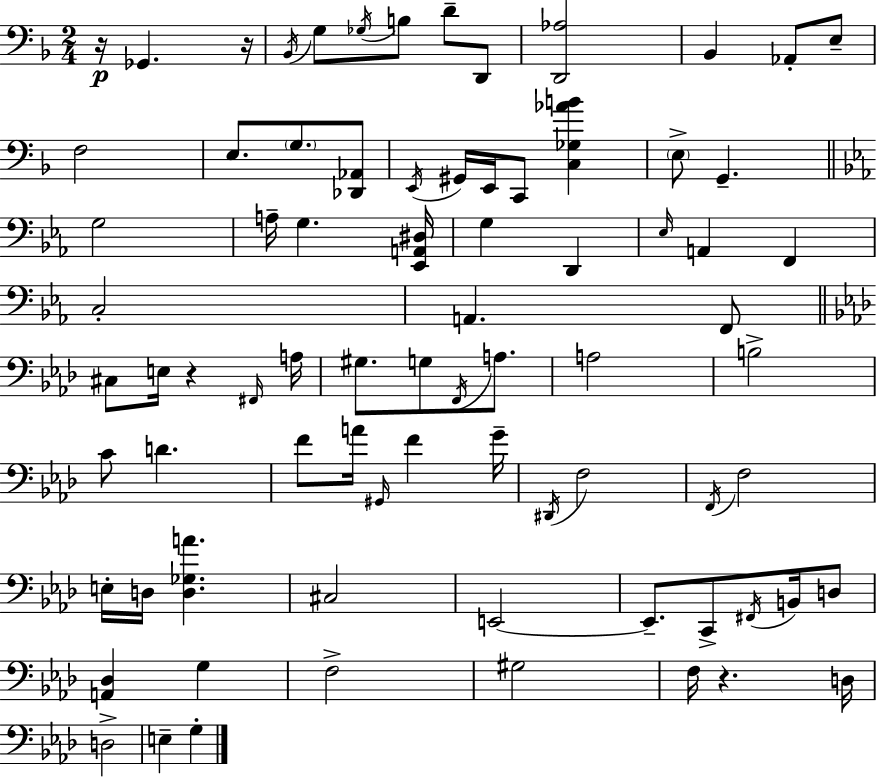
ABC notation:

X:1
T:
M:2/4
L:1/8
K:Dm clef=bass
!p!z/2 _G,,3 z/2 | {/B,,/2} G, {/_G,/2} =B, !tenuto!D D,, | [D,,_A,]4 | B,,2 ._A,, !tenuto!E, |
F,4 | E,3/2 G,3/2 [_D,,_A,,] | {/E,,/2} ^G,,/2 E,,/2 C,, [C,_G,_A=B]2 | !accent!E, !tenuto!G,,3 ||
K:Eb clef=bass
G,4 | !tenuto!=A,/2 G,3 [E,,=A,,^D,]/2 | G,2 D,,2 | {E,/2} =A,,2 F,,2 |
.C,4 | =A,,3 F,, ||
K:Ab clef=bass
^C, =E,/2 z2 {^F,,/2} =A,/2 | ^G,3/2 =G, {/F,,/2} =A,3/2 | =A,4 | !accent!=B,4 |
C =D3 | F =A/2 {^G,,/2} F2 !tenuto!=G/2 | {/^D,,/2} F,4 | {/F,,/2} F,4 |
.=E,/2 =D,/2 [=D,_G,=A]3 | ^C,4 | =E,,4- | !tenuto!=E,,3/2 !accent!C,, {/^F,,/2} =B,,/2 =D, |
[=A,,D,]2 G,2 | !accent!F,4 | ^G,4 | F,/2 z3 =D,/2 |
!accent!=D,4 | !tenuto!=E,2 .G,2 |]